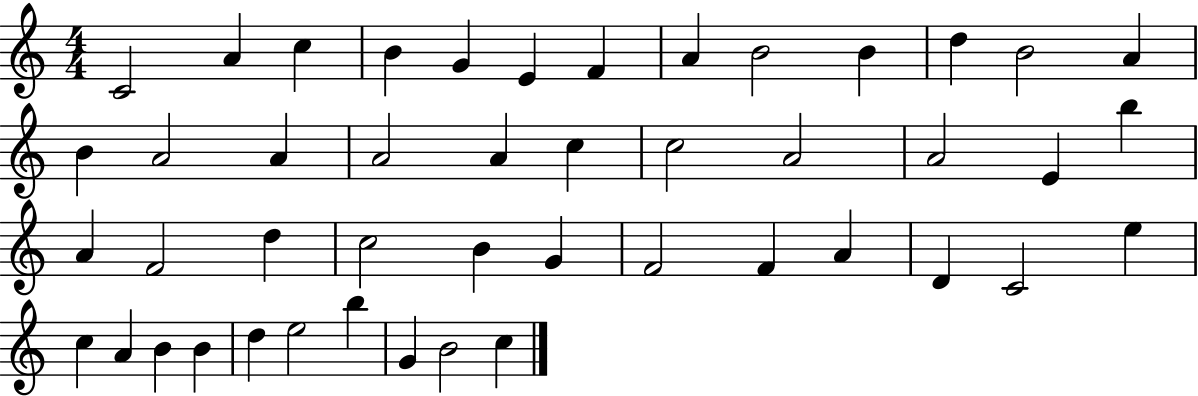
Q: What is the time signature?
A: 4/4